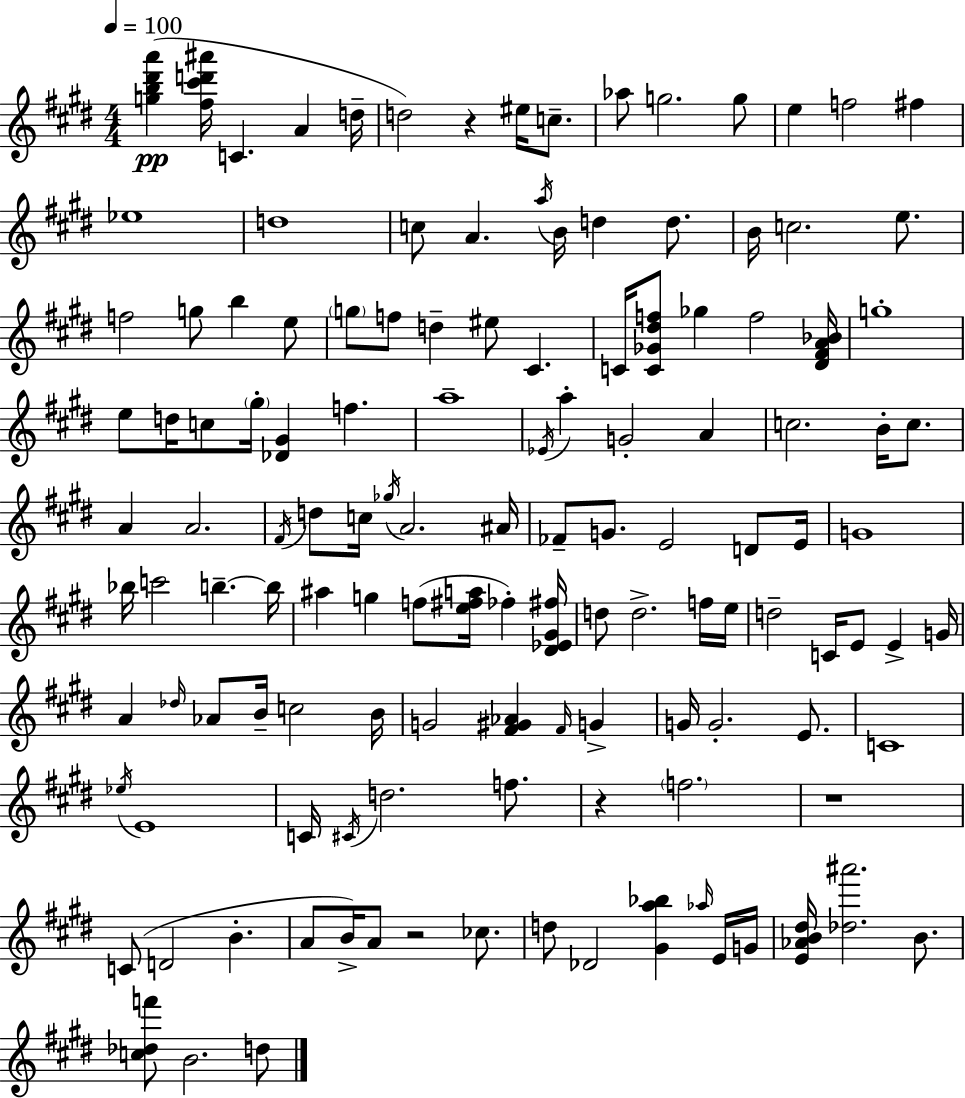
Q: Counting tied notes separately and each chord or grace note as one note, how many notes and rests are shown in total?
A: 131